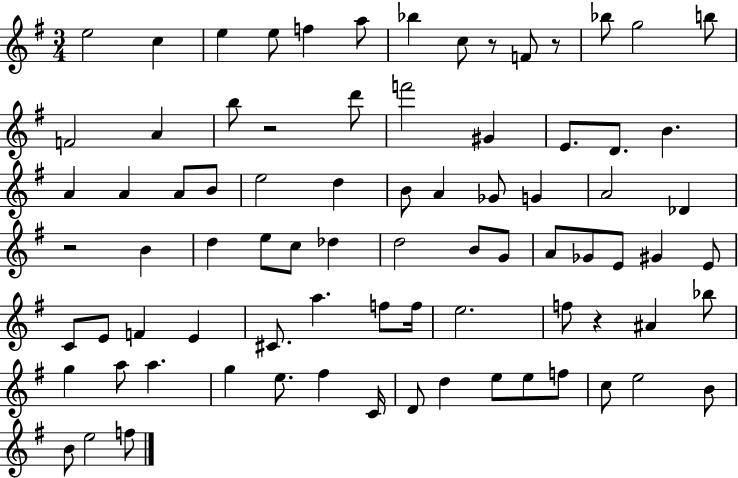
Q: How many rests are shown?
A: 5